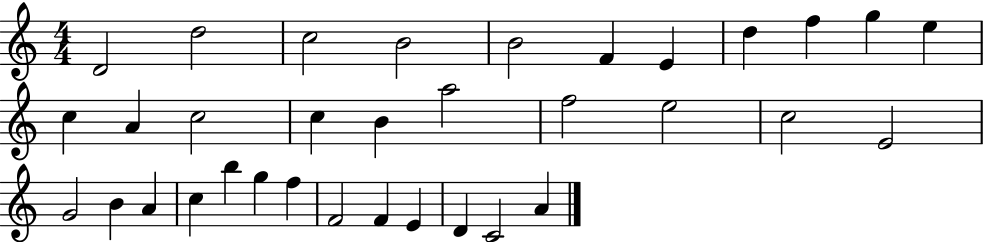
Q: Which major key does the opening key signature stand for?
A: C major